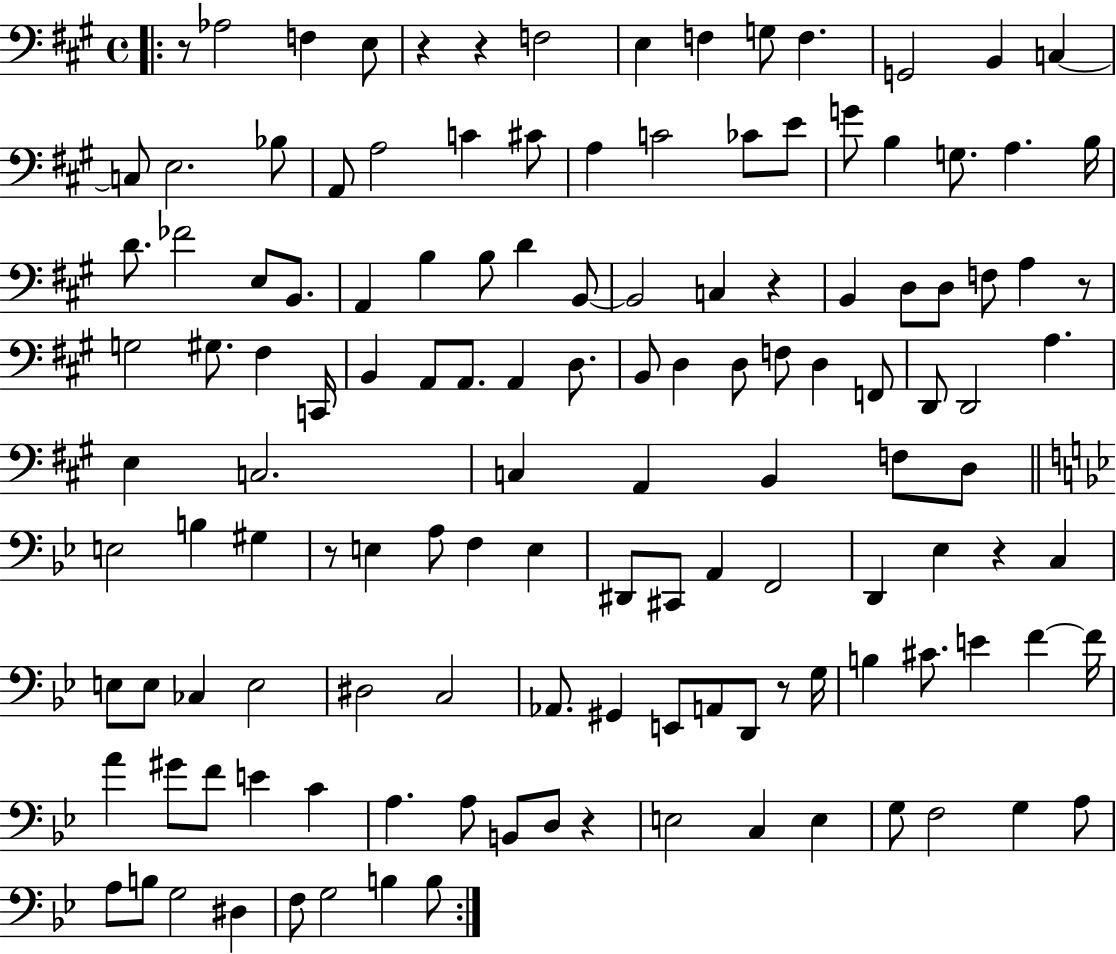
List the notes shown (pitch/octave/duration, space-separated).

R/e Ab3/h F3/q E3/e R/q R/q F3/h E3/q F3/q G3/e F3/q. G2/h B2/q C3/q C3/e E3/h. Bb3/e A2/e A3/h C4/q C#4/e A3/q C4/h Cb4/e E4/e G4/e B3/q G3/e. A3/q. B3/s D4/e. Fb4/h E3/e B2/e. A2/q B3/q B3/e D4/q B2/e B2/h C3/q R/q B2/q D3/e D3/e F3/e A3/q R/e G3/h G#3/e. F#3/q C2/s B2/q A2/e A2/e. A2/q D3/e. B2/e D3/q D3/e F3/e D3/q F2/e D2/e D2/h A3/q. E3/q C3/h. C3/q A2/q B2/q F3/e D3/e E3/h B3/q G#3/q R/e E3/q A3/e F3/q E3/q D#2/e C#2/e A2/q F2/h D2/q Eb3/q R/q C3/q E3/e E3/e Cb3/q E3/h D#3/h C3/h Ab2/e. G#2/q E2/e A2/e D2/e R/e G3/s B3/q C#4/e. E4/q F4/q F4/s A4/q G#4/e F4/e E4/q C4/q A3/q. A3/e B2/e D3/e R/q E3/h C3/q E3/q G3/e F3/h G3/q A3/e A3/e B3/e G3/h D#3/q F3/e G3/h B3/q B3/e